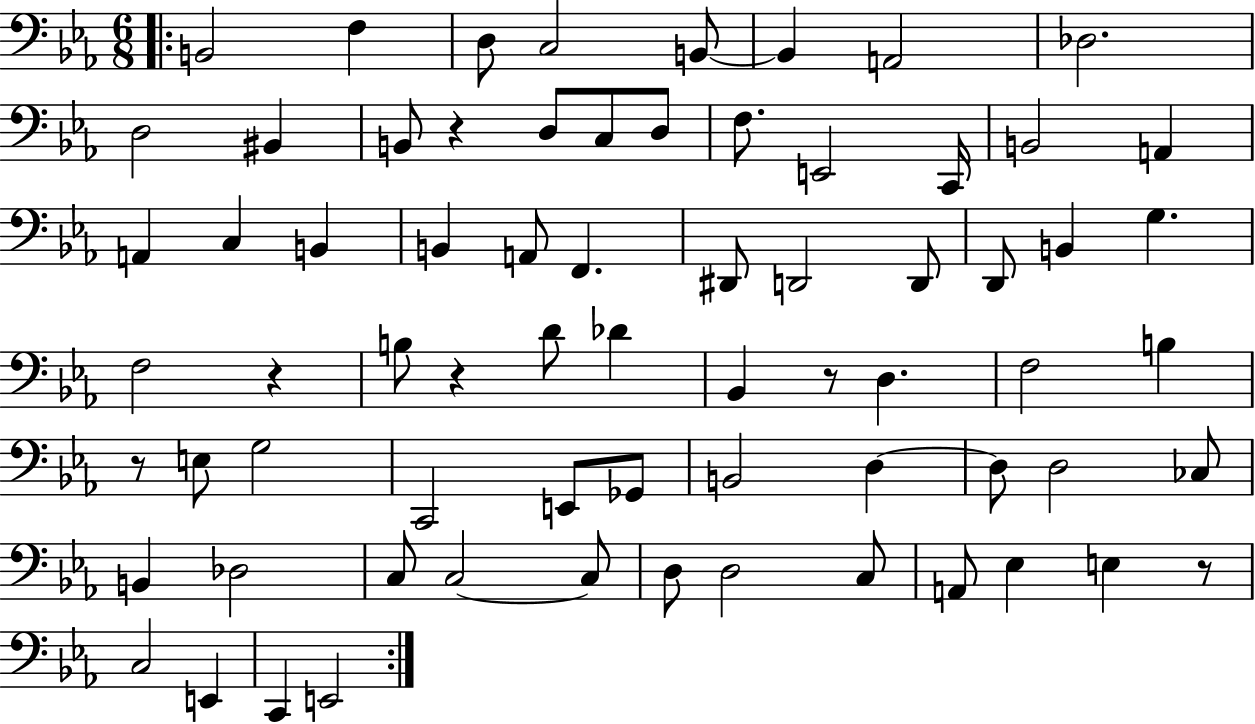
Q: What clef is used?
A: bass